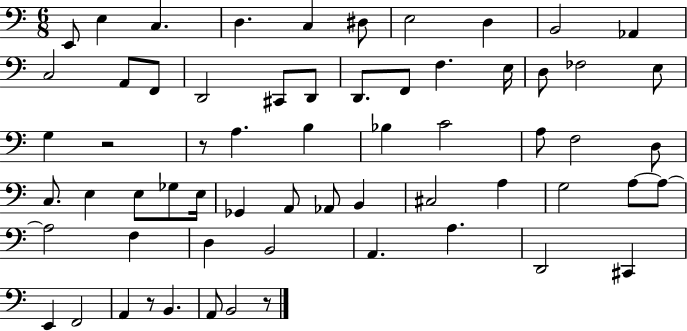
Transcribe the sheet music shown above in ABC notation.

X:1
T:
M:6/8
L:1/8
K:C clef=bass
E,, E,2 C,3 | D,3 C,2 ^D, | E,4 D,2 | B,,4 _A,,2 |
C,4 A,, F,, | D,,4 ^C,, D,, | D,,3/2 F,, F,3 E,/2 | D, _F,4 E, |
G,2 z4 | z A,3 B,2 | _B,2 C4 | A, F,4 D, |
C,3/2 E,2 E, _G, E,/2 | _G,,2 A,, _A,, B,,2 | ^C,4 A,2 | G,4 A,- A,- |
A,4 F,2 | D,2 B,,4 | A,,3 A,3 | D,,4 ^C,,2 |
E,,2 F,,4 | A,,2 z B,,3 | A,, B,,4 z |]